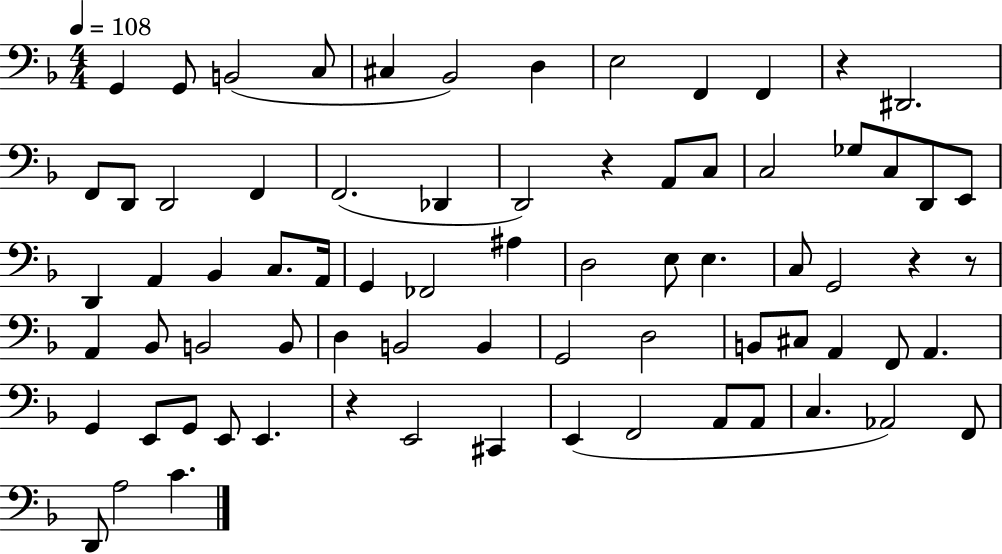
{
  \clef bass
  \numericTimeSignature
  \time 4/4
  \key f \major
  \tempo 4 = 108
  g,4 g,8 b,2( c8 | cis4 bes,2) d4 | e2 f,4 f,4 | r4 dis,2. | \break f,8 d,8 d,2 f,4 | f,2.( des,4 | d,2) r4 a,8 c8 | c2 ges8 c8 d,8 e,8 | \break d,4 a,4 bes,4 c8. a,16 | g,4 fes,2 ais4 | d2 e8 e4. | c8 g,2 r4 r8 | \break a,4 bes,8 b,2 b,8 | d4 b,2 b,4 | g,2 d2 | b,8 cis8 a,4 f,8 a,4. | \break g,4 e,8 g,8 e,8 e,4. | r4 e,2 cis,4 | e,4( f,2 a,8 a,8 | c4. aes,2) f,8 | \break d,8 a2 c'4. | \bar "|."
}